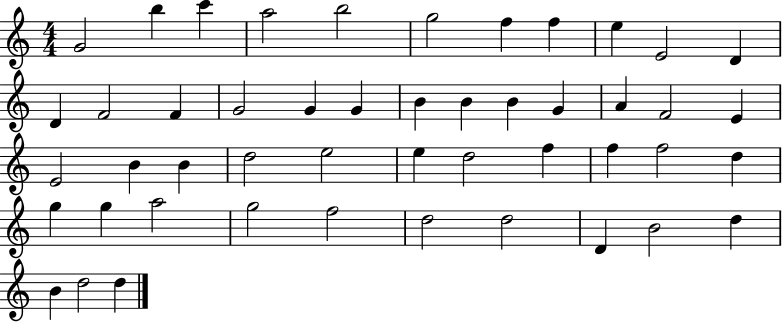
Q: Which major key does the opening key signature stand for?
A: C major